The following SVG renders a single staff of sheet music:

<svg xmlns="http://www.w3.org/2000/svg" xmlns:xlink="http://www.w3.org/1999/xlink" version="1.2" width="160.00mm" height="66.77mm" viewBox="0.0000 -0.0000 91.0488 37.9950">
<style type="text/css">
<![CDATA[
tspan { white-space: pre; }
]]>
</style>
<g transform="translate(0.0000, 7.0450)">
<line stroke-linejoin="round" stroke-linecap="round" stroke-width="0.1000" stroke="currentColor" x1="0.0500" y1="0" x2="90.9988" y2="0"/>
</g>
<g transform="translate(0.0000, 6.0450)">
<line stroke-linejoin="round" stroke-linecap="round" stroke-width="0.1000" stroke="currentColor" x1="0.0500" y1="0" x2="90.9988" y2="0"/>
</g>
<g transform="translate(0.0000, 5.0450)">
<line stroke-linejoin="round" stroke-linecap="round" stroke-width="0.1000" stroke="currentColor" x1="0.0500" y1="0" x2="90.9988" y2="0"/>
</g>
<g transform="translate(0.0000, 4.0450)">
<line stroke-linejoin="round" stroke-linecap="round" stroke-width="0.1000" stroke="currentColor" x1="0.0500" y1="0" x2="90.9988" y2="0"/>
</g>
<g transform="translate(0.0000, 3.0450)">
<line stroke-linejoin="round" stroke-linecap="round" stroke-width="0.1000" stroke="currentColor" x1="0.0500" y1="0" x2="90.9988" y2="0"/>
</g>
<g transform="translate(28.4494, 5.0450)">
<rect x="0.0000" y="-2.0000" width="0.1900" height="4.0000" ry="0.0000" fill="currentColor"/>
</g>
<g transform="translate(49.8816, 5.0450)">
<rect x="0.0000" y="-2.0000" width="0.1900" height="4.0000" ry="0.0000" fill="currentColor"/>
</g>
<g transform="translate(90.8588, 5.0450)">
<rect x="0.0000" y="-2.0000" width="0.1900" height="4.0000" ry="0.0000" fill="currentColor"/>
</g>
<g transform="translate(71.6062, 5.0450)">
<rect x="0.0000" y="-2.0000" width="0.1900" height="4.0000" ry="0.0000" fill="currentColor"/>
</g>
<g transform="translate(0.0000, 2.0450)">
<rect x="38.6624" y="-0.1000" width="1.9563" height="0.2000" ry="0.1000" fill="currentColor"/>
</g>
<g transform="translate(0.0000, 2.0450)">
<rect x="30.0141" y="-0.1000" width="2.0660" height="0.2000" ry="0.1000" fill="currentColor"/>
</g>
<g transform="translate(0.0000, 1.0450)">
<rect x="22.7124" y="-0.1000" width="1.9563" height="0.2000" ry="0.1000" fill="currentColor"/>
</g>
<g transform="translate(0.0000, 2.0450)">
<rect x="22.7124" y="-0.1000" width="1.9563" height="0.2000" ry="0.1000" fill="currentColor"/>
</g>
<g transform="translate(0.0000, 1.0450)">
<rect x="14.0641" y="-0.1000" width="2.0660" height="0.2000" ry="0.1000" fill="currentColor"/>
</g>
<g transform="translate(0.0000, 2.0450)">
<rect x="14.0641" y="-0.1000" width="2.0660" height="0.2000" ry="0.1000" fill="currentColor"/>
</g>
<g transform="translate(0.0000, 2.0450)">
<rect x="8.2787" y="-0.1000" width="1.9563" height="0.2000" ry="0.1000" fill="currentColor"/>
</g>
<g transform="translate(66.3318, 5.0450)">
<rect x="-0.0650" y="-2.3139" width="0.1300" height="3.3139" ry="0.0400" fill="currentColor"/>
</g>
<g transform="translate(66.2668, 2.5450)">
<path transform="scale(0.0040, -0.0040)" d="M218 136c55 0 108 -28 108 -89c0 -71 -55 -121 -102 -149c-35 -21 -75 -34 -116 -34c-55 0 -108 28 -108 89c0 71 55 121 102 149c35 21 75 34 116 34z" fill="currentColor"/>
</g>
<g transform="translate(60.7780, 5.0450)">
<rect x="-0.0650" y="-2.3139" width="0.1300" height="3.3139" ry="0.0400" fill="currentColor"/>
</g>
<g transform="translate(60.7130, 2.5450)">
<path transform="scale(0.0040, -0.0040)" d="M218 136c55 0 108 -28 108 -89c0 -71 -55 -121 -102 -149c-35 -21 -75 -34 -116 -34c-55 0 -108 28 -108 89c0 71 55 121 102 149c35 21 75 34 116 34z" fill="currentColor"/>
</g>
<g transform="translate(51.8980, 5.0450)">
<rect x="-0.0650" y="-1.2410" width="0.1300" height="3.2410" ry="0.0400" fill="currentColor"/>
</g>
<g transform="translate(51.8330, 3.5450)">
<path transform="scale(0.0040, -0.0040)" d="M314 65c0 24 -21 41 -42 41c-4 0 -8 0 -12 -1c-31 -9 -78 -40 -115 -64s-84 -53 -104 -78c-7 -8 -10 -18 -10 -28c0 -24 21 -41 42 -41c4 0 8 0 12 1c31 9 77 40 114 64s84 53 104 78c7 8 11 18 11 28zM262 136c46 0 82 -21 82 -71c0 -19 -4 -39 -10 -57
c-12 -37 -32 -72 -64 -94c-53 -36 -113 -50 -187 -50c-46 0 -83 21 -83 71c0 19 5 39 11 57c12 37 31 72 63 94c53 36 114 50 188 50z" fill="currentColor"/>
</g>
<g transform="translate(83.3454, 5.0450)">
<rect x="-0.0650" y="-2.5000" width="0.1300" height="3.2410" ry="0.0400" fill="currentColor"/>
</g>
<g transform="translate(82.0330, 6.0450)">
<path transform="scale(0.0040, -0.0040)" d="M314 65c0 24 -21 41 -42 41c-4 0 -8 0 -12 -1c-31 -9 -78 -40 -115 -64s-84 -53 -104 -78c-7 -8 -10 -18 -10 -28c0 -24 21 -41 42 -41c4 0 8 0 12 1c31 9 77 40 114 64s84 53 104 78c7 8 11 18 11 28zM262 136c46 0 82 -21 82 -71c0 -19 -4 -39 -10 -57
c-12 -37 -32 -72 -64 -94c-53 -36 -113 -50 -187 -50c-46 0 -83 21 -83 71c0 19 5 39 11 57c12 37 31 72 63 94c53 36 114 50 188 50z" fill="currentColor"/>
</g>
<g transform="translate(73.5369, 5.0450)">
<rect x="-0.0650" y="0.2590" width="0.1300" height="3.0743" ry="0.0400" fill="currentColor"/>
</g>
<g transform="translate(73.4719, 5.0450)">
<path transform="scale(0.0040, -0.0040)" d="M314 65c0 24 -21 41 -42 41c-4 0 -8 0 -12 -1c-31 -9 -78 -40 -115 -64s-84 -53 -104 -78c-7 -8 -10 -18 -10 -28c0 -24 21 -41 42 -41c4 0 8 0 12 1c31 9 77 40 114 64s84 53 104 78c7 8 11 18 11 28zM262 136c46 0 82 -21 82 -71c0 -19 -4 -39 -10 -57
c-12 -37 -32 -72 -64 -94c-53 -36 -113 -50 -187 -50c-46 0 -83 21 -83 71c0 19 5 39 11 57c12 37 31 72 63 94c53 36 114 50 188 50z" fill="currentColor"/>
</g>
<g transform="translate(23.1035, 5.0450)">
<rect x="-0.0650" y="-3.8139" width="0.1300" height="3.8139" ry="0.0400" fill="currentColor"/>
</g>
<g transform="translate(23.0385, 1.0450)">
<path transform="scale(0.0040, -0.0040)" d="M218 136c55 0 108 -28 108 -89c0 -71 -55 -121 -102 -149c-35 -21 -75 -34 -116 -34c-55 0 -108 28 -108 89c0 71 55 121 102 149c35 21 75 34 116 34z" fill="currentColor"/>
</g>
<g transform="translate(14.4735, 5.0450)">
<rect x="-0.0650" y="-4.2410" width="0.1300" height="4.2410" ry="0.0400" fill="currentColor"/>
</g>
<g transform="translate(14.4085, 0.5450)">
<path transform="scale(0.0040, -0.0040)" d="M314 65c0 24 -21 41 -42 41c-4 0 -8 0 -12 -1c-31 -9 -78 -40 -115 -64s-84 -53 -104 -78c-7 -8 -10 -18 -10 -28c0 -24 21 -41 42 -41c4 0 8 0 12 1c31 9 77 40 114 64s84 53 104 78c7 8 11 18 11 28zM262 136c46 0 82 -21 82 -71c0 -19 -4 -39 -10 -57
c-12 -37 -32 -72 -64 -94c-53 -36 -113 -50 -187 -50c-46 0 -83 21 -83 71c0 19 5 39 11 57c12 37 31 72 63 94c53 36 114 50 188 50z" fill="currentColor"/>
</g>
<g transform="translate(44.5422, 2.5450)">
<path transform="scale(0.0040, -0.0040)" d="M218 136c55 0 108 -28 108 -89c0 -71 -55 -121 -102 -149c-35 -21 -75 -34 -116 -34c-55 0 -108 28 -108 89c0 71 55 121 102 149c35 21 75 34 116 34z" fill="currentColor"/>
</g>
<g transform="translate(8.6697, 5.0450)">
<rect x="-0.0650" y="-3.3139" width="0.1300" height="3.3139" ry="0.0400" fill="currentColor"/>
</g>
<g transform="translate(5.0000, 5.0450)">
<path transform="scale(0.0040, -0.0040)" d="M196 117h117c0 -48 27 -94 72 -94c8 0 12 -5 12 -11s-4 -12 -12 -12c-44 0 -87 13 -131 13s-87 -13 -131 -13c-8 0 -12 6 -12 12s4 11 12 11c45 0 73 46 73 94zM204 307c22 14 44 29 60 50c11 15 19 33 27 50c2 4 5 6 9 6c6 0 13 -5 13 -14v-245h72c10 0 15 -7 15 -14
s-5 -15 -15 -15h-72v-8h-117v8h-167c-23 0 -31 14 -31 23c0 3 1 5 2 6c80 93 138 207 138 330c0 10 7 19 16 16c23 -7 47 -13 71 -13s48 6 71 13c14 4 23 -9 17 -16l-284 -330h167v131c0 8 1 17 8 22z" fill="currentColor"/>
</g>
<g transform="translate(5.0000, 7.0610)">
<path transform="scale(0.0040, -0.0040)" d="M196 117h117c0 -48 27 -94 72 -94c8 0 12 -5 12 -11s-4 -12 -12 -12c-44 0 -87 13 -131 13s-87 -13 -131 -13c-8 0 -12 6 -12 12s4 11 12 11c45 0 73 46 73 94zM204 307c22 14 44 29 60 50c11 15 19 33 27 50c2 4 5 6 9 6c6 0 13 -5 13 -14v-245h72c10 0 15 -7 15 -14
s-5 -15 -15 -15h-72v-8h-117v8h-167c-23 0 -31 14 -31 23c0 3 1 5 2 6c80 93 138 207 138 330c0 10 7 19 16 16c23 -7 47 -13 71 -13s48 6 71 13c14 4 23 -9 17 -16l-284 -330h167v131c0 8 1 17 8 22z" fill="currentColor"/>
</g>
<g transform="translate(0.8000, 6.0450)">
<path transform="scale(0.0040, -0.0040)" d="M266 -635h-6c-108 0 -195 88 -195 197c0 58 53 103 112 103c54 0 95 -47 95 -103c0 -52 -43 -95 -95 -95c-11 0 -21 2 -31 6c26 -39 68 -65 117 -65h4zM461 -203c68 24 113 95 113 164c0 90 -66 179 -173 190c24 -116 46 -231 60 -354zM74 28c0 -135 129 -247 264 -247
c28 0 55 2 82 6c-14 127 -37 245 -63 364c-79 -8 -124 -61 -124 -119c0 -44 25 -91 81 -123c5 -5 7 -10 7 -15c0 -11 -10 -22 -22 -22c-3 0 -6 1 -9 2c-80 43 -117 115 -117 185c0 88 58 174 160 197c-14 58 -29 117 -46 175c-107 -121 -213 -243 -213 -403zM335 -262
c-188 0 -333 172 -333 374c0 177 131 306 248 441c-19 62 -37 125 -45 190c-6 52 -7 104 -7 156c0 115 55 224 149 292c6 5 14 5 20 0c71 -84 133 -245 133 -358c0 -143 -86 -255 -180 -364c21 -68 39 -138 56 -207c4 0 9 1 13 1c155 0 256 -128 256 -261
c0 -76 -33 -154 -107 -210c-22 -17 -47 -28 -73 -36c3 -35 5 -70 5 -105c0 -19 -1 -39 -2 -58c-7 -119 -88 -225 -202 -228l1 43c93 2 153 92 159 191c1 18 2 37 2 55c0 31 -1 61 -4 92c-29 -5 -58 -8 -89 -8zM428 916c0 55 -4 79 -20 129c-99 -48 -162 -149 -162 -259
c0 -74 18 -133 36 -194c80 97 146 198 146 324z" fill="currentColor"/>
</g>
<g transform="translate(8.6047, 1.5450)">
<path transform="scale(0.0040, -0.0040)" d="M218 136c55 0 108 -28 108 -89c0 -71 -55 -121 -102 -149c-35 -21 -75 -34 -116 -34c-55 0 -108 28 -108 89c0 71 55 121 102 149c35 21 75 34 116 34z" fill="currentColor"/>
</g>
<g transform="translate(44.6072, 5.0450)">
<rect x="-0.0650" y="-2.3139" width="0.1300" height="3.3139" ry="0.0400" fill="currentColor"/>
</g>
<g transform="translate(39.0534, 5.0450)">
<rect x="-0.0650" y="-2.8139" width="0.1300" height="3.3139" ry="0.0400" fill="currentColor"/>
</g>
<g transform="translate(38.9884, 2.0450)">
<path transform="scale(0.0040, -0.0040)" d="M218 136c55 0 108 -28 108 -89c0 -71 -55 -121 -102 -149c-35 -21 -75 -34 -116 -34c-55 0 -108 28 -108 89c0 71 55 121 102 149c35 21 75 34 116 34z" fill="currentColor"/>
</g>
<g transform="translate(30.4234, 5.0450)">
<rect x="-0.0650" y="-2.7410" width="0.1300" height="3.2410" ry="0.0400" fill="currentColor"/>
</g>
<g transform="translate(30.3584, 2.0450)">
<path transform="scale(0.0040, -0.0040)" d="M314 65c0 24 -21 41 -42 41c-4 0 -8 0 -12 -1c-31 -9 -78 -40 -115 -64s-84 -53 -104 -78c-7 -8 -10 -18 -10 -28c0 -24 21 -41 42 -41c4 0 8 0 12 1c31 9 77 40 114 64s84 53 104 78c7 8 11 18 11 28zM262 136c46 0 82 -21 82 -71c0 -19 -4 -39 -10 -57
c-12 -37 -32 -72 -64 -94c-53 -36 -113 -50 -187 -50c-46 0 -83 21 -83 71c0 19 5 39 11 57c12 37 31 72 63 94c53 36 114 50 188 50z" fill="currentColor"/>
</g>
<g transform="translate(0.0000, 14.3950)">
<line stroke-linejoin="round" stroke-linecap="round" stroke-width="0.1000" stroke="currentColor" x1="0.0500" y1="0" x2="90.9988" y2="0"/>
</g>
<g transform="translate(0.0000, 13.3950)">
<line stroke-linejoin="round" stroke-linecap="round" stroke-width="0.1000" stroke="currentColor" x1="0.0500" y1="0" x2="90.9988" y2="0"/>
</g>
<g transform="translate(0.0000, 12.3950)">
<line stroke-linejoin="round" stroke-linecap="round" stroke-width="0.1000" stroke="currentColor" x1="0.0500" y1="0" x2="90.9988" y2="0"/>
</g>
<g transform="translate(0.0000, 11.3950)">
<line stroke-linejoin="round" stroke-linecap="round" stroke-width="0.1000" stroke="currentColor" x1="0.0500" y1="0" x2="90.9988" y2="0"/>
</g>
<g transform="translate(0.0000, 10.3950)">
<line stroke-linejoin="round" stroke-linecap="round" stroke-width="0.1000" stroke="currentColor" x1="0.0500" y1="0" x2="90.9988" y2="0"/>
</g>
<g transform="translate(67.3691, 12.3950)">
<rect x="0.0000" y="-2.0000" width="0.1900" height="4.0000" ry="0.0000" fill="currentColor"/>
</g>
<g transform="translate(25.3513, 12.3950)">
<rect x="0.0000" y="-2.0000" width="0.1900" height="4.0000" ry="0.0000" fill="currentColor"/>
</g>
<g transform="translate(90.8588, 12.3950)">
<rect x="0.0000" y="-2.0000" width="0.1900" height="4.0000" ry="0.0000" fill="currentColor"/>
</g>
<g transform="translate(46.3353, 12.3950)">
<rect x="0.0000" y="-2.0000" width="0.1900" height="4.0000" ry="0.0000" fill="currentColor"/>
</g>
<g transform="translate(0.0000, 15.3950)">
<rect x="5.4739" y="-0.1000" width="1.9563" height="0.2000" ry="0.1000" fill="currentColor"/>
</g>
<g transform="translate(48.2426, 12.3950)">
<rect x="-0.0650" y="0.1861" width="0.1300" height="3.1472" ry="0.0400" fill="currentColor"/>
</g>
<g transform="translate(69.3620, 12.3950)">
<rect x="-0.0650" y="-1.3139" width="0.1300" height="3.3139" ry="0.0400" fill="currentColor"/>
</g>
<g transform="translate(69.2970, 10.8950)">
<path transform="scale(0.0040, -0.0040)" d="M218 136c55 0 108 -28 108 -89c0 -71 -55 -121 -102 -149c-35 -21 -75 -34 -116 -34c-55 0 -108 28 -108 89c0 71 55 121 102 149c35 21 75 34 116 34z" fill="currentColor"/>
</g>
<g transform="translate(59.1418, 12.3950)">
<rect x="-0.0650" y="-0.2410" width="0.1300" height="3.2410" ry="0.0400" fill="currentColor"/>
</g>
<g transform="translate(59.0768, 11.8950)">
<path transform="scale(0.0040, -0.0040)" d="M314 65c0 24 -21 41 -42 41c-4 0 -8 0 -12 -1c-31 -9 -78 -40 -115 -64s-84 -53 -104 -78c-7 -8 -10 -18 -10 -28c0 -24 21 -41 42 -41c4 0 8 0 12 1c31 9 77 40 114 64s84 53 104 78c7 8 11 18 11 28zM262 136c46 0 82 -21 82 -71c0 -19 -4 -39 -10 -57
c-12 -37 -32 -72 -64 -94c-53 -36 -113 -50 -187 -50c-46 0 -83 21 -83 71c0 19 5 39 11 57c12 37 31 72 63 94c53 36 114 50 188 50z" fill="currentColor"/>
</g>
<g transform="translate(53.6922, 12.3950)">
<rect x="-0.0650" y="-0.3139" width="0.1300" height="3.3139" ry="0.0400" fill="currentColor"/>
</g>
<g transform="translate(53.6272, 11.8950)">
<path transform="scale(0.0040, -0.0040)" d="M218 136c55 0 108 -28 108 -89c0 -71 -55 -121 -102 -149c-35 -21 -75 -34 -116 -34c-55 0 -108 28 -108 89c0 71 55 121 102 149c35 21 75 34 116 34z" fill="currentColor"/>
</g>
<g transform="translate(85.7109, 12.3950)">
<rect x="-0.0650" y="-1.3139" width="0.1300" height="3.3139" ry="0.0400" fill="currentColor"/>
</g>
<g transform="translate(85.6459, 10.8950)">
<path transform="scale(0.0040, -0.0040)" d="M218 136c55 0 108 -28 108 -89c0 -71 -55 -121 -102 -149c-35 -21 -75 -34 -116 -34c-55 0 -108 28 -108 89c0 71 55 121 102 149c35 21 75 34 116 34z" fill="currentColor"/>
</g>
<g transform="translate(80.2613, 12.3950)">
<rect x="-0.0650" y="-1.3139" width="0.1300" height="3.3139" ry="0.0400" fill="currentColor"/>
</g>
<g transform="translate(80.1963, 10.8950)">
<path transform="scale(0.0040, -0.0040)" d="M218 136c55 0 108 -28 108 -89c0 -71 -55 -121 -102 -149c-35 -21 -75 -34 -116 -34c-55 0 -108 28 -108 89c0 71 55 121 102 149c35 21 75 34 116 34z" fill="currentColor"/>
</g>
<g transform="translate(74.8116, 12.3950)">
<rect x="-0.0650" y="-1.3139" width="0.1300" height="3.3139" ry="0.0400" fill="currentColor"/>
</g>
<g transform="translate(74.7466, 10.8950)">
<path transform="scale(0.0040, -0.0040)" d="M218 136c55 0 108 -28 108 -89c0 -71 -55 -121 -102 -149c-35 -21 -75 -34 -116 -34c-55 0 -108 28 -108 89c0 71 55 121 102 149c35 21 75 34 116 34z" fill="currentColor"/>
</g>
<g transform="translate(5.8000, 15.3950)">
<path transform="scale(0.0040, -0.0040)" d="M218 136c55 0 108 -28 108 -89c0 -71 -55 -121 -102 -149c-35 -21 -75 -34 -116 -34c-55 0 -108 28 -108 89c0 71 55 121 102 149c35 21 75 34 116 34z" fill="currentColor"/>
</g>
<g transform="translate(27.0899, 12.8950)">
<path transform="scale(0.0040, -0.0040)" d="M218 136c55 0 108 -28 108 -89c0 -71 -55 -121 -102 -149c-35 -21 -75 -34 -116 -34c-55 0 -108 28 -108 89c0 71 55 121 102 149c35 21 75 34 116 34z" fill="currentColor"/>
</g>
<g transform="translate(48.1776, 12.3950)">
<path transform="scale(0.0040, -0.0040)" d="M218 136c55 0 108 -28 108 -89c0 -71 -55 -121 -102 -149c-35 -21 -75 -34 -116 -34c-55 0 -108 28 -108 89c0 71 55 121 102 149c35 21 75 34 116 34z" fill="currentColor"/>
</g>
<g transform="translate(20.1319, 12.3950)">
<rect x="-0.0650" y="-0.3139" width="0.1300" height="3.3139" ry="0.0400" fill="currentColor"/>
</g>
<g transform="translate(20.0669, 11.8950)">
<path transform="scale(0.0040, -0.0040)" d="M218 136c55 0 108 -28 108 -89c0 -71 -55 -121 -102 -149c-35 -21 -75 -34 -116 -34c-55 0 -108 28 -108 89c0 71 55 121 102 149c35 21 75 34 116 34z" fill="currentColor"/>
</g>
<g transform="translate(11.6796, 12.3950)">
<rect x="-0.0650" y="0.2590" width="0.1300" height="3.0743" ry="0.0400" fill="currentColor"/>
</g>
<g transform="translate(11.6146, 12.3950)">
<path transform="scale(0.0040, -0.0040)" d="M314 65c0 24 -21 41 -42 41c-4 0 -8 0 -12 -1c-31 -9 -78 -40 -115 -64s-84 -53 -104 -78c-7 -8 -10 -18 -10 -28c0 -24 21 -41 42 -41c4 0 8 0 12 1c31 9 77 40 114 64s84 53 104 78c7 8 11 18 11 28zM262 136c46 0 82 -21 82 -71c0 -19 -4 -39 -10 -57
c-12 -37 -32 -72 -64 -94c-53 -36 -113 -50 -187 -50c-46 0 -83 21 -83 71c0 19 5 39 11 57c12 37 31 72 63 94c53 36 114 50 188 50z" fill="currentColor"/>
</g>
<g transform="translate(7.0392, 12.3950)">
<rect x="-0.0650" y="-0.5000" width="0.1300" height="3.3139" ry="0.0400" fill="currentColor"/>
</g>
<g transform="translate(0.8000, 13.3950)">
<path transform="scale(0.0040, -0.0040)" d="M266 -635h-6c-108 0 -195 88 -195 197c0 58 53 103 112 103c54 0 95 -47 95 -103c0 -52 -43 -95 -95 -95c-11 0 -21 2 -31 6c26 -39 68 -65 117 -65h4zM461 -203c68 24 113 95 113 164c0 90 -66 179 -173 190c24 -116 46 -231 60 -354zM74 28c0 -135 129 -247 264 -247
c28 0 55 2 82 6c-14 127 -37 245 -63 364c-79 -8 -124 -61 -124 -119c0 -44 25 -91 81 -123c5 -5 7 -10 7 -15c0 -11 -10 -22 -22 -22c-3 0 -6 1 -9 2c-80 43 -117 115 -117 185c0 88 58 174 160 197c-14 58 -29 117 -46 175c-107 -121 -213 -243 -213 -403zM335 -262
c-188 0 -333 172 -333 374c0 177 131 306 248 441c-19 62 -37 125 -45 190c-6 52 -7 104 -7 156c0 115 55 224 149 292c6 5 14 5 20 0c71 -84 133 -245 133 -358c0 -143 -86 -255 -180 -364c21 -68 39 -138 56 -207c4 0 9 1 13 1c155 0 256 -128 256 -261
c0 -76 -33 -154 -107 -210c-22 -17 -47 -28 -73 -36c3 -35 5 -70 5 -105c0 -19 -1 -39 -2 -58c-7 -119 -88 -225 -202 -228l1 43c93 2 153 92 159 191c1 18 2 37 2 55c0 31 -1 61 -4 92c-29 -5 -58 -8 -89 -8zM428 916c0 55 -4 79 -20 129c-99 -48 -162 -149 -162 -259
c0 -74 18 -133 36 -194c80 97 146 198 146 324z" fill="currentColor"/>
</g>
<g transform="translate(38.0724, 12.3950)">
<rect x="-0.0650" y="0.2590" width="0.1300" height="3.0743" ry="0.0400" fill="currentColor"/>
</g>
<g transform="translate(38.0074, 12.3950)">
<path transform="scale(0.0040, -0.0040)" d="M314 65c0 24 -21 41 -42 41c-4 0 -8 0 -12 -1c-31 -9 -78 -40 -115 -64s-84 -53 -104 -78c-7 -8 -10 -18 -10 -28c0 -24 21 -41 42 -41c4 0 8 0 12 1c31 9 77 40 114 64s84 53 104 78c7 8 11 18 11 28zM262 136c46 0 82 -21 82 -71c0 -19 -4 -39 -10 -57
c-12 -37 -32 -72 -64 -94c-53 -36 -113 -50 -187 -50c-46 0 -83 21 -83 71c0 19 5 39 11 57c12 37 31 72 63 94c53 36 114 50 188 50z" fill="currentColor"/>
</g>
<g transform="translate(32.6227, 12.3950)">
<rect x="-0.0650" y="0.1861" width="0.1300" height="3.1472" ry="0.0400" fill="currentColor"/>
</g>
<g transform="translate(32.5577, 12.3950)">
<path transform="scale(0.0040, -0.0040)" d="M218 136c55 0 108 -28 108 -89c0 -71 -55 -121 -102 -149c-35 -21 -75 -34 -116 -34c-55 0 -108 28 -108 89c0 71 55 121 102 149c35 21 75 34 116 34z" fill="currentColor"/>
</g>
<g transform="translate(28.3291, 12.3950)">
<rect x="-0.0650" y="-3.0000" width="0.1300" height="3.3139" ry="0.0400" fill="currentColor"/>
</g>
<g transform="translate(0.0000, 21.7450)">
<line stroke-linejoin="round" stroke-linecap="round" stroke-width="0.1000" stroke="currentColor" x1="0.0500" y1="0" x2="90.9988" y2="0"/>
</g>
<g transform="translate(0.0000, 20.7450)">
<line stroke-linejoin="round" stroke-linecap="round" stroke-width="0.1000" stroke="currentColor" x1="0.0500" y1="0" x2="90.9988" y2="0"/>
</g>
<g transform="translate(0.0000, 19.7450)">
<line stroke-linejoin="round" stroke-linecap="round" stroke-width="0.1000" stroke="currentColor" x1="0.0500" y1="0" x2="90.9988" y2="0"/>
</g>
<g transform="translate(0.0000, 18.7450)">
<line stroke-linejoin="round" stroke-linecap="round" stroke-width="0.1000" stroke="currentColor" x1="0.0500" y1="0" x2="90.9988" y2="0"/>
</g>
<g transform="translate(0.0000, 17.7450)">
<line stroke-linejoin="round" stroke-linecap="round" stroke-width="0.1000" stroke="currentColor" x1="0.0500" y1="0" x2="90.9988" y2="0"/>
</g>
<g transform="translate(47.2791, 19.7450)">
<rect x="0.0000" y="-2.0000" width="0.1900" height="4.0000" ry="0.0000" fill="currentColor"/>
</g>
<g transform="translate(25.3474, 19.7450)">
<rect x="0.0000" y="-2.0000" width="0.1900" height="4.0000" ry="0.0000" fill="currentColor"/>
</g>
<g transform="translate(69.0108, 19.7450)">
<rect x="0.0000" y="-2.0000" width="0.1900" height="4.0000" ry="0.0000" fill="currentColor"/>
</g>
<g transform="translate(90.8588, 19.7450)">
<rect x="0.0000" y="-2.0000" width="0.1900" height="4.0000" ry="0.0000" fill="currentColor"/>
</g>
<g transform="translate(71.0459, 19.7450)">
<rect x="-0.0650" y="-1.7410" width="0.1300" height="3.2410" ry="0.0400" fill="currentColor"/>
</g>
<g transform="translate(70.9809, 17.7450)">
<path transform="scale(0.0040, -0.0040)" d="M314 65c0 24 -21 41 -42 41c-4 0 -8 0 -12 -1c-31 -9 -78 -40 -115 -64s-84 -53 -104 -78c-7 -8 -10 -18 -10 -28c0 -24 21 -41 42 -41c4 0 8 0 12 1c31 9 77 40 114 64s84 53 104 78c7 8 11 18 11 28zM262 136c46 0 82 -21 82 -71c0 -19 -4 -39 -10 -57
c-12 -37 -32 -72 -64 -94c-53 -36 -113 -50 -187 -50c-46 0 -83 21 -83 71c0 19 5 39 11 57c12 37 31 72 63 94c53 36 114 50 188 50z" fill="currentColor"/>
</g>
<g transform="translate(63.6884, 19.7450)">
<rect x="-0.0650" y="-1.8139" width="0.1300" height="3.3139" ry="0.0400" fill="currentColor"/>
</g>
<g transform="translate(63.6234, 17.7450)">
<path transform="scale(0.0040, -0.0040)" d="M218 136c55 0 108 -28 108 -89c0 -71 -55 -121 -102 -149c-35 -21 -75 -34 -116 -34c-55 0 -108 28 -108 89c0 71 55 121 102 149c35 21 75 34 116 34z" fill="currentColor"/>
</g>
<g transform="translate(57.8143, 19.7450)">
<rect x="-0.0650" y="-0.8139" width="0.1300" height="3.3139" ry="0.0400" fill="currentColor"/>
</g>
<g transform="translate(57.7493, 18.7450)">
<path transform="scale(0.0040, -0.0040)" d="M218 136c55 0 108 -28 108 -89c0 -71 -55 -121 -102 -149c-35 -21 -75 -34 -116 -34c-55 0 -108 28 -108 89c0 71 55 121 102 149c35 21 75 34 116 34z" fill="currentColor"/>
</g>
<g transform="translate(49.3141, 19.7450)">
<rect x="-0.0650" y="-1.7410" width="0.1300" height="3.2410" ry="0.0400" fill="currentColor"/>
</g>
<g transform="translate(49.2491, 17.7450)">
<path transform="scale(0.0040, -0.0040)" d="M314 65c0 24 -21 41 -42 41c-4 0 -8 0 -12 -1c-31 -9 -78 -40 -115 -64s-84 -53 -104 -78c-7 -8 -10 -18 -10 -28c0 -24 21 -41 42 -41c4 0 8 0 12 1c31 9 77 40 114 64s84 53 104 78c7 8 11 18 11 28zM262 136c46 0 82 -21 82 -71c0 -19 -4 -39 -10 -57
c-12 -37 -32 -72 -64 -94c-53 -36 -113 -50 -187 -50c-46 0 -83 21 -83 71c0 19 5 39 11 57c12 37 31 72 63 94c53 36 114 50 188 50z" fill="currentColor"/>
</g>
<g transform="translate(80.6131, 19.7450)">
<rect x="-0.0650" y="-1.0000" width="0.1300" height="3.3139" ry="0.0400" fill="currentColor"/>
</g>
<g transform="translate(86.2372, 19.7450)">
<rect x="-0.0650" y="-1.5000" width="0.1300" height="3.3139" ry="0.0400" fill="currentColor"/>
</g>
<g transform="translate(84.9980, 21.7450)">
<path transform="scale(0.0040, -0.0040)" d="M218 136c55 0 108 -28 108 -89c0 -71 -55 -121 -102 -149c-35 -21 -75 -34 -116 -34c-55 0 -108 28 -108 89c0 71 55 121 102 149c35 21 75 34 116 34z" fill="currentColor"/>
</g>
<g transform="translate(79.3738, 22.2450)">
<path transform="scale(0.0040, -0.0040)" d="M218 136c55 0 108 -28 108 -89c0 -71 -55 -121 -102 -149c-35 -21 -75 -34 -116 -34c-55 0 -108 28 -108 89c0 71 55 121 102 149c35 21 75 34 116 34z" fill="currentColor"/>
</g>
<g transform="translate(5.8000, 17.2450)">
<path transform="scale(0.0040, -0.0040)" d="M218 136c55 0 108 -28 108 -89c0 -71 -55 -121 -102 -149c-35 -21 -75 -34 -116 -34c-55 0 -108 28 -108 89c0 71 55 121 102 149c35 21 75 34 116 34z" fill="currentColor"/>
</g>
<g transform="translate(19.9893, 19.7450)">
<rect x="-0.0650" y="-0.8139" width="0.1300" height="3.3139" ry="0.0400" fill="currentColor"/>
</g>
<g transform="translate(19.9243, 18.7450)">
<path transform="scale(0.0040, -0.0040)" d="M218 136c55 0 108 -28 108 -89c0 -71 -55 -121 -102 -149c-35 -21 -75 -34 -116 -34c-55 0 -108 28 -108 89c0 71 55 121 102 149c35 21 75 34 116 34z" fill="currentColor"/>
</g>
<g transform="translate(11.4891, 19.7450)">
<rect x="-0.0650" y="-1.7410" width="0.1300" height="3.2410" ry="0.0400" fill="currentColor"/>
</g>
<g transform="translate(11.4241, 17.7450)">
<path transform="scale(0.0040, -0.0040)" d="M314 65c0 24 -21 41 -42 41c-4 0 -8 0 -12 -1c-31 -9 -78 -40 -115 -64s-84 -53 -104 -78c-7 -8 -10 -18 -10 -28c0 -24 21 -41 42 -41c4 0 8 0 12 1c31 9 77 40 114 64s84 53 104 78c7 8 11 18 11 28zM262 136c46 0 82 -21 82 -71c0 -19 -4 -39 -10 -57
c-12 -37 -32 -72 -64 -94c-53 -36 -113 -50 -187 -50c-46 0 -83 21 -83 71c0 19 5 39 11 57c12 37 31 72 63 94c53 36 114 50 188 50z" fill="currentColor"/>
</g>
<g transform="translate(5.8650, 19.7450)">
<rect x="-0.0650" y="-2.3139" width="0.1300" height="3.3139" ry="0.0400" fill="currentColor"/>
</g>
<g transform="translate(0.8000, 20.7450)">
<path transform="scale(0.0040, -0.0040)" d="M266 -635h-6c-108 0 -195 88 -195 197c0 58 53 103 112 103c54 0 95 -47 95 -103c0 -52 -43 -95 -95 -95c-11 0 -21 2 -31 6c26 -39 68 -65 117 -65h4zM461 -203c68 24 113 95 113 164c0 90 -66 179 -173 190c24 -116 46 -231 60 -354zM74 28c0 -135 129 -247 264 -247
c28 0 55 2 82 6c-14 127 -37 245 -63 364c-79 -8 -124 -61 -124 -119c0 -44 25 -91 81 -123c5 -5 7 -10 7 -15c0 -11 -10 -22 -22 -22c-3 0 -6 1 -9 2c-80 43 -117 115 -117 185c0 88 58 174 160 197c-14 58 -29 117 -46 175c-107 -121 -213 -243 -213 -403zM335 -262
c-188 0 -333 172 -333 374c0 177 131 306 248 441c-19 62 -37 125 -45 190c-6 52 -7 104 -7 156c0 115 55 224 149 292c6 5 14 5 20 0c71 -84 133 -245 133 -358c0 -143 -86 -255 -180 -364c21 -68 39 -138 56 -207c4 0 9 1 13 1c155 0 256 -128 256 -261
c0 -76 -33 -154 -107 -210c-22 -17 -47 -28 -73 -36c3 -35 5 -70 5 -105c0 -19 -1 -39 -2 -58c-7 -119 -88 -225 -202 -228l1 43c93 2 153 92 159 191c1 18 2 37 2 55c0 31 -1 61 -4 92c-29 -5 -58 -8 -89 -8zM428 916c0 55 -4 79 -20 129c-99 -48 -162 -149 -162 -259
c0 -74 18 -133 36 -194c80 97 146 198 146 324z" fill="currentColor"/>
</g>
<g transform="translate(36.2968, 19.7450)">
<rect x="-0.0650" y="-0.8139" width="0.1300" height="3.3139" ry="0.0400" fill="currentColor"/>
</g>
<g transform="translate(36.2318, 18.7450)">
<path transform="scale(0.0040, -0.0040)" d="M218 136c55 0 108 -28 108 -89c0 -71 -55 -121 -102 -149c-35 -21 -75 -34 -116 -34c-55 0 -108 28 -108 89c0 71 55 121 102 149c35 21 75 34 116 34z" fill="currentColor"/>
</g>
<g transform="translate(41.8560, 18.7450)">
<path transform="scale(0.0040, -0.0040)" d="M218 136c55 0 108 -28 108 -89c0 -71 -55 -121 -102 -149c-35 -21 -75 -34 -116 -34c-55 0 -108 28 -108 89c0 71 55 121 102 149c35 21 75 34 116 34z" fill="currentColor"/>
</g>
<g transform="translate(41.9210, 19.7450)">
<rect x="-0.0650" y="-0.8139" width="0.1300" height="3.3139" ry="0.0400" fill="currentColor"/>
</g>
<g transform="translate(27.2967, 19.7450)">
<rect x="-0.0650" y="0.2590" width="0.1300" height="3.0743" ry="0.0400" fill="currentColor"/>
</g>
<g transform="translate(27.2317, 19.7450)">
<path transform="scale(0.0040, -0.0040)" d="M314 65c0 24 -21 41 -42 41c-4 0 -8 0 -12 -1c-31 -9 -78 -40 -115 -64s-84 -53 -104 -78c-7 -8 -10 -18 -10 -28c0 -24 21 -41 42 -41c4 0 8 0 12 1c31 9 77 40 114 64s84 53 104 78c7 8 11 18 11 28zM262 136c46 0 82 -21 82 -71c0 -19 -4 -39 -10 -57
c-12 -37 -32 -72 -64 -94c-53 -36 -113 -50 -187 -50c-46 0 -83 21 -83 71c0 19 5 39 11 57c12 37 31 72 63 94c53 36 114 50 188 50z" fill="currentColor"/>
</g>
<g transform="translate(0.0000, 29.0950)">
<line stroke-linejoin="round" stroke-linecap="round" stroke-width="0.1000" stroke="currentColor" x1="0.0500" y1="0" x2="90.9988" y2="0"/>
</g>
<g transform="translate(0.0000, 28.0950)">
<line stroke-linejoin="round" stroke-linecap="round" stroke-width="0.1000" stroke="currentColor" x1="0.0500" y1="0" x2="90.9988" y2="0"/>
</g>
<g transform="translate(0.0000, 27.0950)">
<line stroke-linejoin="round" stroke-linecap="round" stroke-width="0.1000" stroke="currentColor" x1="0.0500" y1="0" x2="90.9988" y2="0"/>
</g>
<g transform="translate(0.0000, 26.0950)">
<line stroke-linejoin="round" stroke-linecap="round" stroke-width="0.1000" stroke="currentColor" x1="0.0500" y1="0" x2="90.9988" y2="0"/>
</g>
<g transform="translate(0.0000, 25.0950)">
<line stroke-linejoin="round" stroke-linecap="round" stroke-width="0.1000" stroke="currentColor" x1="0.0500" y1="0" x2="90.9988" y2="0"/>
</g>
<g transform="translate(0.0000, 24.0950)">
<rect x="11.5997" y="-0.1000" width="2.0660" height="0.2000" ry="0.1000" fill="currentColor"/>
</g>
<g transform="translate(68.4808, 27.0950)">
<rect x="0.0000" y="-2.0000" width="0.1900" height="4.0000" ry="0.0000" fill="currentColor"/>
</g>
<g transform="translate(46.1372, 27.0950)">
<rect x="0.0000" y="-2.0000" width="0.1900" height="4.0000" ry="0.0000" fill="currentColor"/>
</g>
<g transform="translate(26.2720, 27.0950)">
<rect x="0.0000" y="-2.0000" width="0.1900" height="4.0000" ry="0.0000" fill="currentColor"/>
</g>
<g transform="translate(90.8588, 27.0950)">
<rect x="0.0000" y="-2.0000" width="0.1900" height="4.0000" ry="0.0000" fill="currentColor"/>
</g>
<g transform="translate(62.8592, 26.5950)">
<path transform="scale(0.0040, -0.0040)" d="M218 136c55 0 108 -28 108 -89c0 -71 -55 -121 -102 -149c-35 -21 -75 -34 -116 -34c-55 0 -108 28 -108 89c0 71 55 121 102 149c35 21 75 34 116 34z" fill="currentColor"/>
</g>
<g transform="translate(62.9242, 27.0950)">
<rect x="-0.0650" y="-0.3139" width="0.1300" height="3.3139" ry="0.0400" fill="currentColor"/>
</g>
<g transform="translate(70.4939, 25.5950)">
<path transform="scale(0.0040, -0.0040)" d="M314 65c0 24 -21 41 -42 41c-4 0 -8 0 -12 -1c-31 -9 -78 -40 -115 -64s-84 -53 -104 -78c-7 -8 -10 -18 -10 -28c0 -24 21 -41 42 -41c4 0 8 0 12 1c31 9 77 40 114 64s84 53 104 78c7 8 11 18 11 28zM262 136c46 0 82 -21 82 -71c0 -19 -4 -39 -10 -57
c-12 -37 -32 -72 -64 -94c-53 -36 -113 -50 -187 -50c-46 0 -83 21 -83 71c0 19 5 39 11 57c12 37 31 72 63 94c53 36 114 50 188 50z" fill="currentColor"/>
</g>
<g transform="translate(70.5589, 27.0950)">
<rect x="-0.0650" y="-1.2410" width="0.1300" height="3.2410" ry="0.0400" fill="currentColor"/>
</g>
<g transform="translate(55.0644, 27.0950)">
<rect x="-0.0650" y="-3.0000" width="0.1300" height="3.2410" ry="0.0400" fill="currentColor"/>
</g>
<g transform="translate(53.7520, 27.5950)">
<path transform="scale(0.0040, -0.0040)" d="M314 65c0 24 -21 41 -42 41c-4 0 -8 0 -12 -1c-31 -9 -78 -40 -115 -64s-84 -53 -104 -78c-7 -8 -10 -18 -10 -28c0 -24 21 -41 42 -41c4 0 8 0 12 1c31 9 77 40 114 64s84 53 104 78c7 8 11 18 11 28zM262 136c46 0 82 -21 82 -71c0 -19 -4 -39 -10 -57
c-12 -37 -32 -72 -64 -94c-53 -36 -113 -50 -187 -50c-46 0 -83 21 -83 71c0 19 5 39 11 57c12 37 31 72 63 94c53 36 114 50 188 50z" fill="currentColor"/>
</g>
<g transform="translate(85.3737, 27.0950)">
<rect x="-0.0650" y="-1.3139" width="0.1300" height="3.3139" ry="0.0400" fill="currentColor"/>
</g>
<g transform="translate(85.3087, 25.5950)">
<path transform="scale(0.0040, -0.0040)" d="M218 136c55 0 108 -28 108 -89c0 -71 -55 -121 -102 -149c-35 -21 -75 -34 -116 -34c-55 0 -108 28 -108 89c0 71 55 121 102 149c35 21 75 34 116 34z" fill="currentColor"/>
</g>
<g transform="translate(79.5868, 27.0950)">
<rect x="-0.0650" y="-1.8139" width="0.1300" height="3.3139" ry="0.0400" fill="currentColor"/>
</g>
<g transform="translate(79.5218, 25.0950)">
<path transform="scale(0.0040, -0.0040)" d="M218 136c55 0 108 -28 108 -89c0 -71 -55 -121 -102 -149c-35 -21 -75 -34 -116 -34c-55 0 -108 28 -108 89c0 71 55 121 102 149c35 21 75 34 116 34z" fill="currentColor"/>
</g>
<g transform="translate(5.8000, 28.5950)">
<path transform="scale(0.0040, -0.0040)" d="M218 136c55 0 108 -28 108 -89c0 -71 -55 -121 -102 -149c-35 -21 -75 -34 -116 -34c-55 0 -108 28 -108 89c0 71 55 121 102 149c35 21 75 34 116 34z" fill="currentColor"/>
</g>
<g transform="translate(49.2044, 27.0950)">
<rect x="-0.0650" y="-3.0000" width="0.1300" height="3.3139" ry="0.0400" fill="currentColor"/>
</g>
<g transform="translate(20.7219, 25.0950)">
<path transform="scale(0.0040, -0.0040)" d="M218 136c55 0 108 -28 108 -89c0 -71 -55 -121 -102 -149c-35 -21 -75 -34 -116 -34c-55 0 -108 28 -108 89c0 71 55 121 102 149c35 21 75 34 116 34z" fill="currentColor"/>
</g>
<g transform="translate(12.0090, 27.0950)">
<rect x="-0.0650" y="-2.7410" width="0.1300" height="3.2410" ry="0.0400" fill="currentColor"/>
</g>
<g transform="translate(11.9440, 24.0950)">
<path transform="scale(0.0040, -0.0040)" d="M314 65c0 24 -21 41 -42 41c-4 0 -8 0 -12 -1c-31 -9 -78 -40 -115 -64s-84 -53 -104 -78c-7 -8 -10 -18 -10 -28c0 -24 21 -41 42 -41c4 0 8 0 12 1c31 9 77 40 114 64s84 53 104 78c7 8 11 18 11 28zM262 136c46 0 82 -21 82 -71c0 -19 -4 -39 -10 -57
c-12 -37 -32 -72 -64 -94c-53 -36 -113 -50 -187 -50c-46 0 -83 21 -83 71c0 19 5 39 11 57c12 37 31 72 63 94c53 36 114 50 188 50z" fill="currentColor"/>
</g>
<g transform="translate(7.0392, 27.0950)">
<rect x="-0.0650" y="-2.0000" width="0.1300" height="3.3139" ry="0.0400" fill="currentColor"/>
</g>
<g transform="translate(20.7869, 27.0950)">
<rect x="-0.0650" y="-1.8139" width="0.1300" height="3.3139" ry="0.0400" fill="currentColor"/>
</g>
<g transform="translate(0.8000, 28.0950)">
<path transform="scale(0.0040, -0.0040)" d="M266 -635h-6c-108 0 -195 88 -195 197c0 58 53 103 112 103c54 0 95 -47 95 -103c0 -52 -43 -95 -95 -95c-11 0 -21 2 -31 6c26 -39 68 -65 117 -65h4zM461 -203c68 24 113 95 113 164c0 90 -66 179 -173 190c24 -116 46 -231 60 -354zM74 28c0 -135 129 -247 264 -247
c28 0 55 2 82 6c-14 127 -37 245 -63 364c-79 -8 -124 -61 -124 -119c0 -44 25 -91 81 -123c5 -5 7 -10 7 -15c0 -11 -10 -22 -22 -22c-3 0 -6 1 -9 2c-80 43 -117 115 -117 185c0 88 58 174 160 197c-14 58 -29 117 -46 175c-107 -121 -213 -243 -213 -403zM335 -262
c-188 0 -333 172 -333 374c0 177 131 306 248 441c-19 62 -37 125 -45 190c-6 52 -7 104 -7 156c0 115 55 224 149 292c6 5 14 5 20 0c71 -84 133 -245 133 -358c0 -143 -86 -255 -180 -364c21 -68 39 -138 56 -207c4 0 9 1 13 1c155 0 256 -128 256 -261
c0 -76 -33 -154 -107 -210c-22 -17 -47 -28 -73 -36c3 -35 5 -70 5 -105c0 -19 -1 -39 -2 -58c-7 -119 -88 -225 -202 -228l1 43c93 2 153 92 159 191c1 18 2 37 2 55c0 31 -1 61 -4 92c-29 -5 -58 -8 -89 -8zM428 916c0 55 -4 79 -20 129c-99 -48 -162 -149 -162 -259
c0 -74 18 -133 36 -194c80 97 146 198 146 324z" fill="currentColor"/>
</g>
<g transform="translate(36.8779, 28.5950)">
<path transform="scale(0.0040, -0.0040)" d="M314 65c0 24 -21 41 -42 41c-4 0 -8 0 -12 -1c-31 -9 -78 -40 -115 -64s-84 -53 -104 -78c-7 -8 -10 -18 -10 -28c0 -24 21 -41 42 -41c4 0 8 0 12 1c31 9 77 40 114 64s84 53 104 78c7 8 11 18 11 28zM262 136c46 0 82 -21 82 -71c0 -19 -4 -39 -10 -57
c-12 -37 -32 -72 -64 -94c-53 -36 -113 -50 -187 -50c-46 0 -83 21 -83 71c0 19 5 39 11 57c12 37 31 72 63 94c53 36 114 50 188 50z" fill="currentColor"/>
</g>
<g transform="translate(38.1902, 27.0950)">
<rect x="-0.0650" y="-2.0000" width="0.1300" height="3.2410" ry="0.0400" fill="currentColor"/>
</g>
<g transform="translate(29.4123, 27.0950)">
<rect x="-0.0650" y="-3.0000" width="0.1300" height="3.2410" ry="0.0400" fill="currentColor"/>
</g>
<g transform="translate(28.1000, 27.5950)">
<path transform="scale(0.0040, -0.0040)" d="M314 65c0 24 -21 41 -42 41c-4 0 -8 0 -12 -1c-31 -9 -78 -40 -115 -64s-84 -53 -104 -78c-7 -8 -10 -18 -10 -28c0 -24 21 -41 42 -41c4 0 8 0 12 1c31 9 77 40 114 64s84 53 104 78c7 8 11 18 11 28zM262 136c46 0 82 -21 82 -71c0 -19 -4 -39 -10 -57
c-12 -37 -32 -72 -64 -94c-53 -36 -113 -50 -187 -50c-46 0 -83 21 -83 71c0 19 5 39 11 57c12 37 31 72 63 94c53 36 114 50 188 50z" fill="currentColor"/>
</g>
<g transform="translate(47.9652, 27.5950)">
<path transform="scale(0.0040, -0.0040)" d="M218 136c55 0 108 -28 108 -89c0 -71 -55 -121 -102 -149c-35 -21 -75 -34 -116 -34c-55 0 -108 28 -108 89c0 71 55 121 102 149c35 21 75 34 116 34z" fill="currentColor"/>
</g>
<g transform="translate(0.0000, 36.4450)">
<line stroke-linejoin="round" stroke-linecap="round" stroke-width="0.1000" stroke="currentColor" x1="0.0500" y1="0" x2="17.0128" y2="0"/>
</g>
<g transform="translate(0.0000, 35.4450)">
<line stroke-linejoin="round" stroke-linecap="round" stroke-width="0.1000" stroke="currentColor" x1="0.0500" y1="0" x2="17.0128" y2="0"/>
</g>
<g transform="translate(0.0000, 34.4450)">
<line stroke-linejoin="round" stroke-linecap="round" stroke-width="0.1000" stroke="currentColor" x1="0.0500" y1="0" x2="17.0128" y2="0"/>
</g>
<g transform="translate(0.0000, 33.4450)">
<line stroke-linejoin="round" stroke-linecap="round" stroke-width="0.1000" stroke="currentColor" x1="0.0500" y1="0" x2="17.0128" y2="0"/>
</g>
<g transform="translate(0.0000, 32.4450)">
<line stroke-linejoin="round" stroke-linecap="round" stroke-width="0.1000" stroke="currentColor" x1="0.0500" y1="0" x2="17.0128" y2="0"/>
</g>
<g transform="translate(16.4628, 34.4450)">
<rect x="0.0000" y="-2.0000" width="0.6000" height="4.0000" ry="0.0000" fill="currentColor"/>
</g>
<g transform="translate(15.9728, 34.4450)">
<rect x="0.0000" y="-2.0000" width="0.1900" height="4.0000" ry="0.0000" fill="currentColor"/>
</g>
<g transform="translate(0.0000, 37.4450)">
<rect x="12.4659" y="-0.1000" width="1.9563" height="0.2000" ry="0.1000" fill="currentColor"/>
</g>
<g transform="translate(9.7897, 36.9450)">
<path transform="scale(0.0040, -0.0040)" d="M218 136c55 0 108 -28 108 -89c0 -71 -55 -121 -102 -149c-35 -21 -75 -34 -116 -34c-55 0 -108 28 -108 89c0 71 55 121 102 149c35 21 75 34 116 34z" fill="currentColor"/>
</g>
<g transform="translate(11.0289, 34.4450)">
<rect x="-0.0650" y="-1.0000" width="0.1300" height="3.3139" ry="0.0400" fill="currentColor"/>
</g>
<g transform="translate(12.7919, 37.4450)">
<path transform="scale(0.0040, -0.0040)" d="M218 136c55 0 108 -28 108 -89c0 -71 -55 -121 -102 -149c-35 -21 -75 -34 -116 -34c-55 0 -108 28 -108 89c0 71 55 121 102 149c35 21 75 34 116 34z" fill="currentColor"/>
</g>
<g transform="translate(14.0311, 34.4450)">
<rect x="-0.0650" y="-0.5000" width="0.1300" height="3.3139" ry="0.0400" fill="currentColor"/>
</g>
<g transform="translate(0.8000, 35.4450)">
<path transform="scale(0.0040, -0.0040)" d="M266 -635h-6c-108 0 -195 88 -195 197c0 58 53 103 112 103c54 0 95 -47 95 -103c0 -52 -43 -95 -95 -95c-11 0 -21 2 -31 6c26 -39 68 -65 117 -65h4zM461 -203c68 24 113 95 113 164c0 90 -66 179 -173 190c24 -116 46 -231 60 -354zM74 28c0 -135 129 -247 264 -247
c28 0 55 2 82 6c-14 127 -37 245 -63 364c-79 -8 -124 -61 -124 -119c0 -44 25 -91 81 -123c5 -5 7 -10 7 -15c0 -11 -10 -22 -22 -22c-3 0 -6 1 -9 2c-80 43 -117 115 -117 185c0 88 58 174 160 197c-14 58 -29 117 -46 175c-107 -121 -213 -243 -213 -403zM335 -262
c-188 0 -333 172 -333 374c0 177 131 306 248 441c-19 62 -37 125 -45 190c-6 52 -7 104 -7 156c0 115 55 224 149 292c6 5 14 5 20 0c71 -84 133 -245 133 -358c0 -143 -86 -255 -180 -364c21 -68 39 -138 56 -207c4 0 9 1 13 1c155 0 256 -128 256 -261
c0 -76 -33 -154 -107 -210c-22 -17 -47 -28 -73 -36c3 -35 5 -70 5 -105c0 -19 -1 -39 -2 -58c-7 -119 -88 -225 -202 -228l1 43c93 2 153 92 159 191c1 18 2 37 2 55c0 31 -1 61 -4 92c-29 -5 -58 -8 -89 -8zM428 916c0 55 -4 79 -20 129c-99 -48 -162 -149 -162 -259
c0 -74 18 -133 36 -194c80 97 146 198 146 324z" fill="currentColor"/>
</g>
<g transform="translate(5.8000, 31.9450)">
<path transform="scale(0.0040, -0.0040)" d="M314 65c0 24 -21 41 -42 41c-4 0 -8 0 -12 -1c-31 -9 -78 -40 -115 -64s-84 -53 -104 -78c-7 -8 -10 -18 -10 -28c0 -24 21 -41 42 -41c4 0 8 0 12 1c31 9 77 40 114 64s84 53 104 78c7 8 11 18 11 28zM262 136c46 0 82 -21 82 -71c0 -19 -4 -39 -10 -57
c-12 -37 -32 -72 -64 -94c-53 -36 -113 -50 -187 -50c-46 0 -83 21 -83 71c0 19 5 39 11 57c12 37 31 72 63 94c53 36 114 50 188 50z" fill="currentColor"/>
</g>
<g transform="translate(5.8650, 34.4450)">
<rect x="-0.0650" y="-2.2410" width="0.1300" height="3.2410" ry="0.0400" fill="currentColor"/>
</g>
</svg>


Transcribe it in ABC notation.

X:1
T:
M:4/4
L:1/8
K:C
b2 d'4 c'2 | a4 a2 g2 | e4 g2 g2 | B4 G4 |
C2 B4 c2 | A2 B2 B4 | B2 c2 c4 | e2 e2 e2 e2 |
g2 f4 d2 | B4 d2 d2 | f4 d2 f2 | f4 D2 E2 |
F2 a4 f2 | A4 F4 | A2 A4 c2 | e4 f2 e2 |
g4 D2 C2 |]